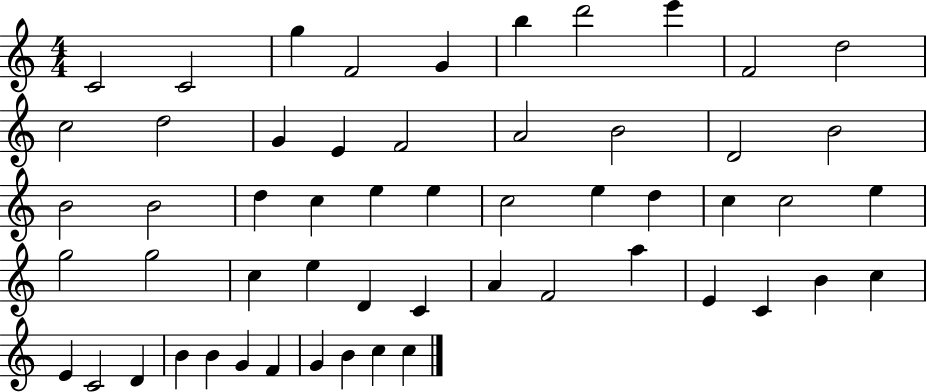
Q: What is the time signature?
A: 4/4